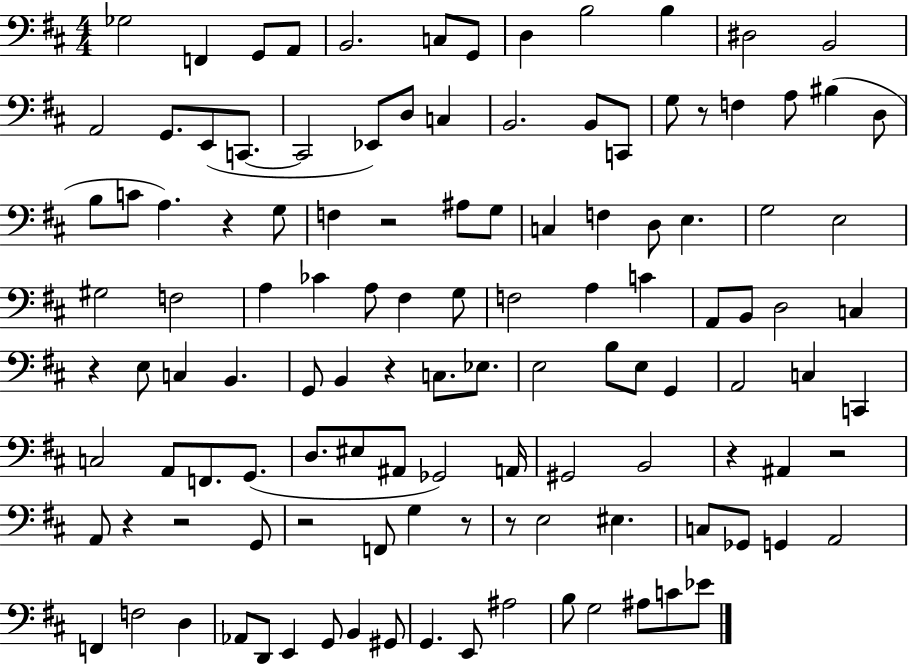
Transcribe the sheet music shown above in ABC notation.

X:1
T:
M:4/4
L:1/8
K:D clef=bass
_G,4 =F,,2 =G,, A,, | B,,6 =C, G,, | D,2 B,4 B,2 | ^D,4 B,,4 |
A,,4 G,,3/2 (E,, =C,,3/2- | =C,,4 _E,,) D, =C,2 | B,,6 B,, =C,, | G, z =F,2 A, (^B,2 D, |
B, =C A,3) z2 G, | =F,2 z4 ^A, G, | =C,2 =F,2 D, E,3 | G,4 E,4 |
^G,4 =F,4 | A,2 _C2 A, F,2 G, | =F,4 A,2 =C2 | A,, B,, D,4 =C,2 |
z2 E, =C,2 B,,3 | G,, B,,2 z2 =C,3/2 _E,3/2 | E,4 B, E, G,,2 | A,,4 =C,2 =C,,2 |
=C,4 A,, =F,,3/2 (G,,3/2 | D,3/2 ^E, ^A,, _G,,4) =A,,/2 | ^G,,4 B,,4 | z2 ^A,,2 z4 |
A,, z2 z4 G,, | z4 =F,, G,2 z | z E,4 ^E,3 | =C, _G,, =G,,2 A,,4 |
=F,,2 =F,4 D,2 | _A,, D,, E,,2 G,, B,,2 ^G,, | G,,3 E,, ^A,4 | B, G,4 ^A, =C _E |]